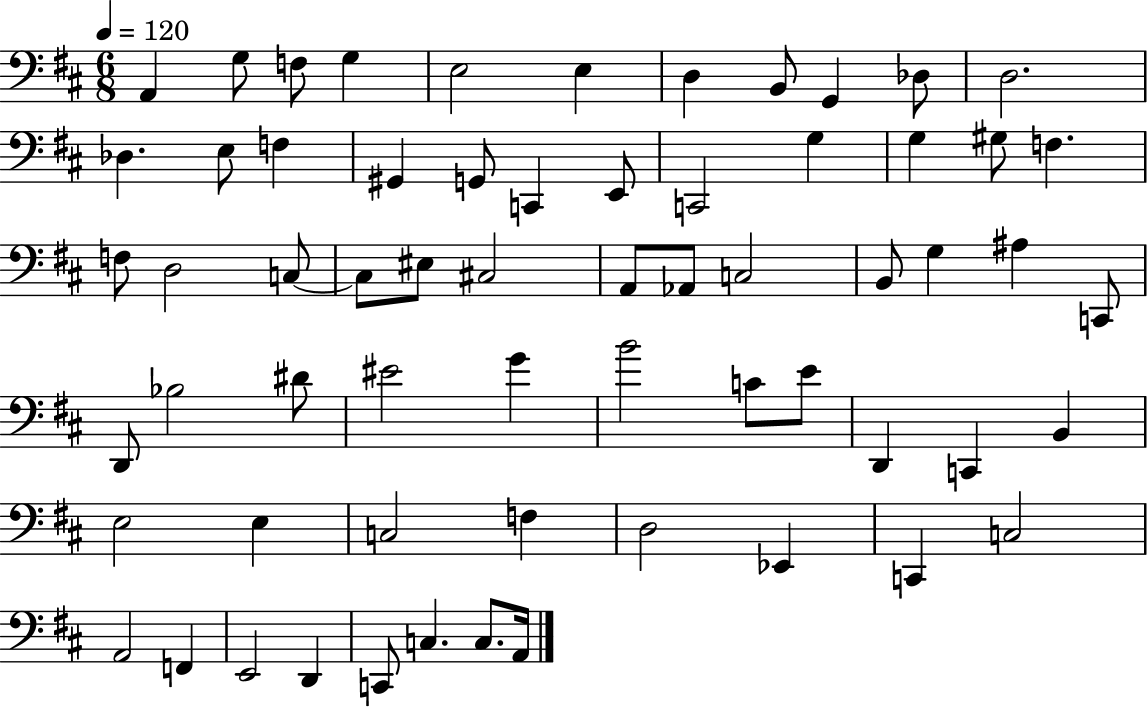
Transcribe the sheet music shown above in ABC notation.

X:1
T:
M:6/8
L:1/8
Q:1/4=120
K:D clef=bass
A,,2 G, =F, G,2 | E,4 E,2 | D,2 B,, G,,2 _D, | D,6 |
_D,3 E, =F,2 | ^G,,2 =G,, =C,,2 E,, | =C,,4 G,2 | G,2 ^G, =F,3 |
=F, D,4 =C,- | =C, ^E, ^C,4 | A,, _A,, =C,4 | B,, G,2 ^A,2 =C,, |
D,, _B,4 ^D | ^E4 G2 | B4 =C E | D,,2 =C,,2 B,,2 |
E,4 E,2 | =C,4 =F,2 | D,4 _E,,2 | =C,,2 =C,4 |
A,,4 =F,,2 | E,,4 D,,2 | =C,, =C,3 =C,3/2 A,,/2 |]